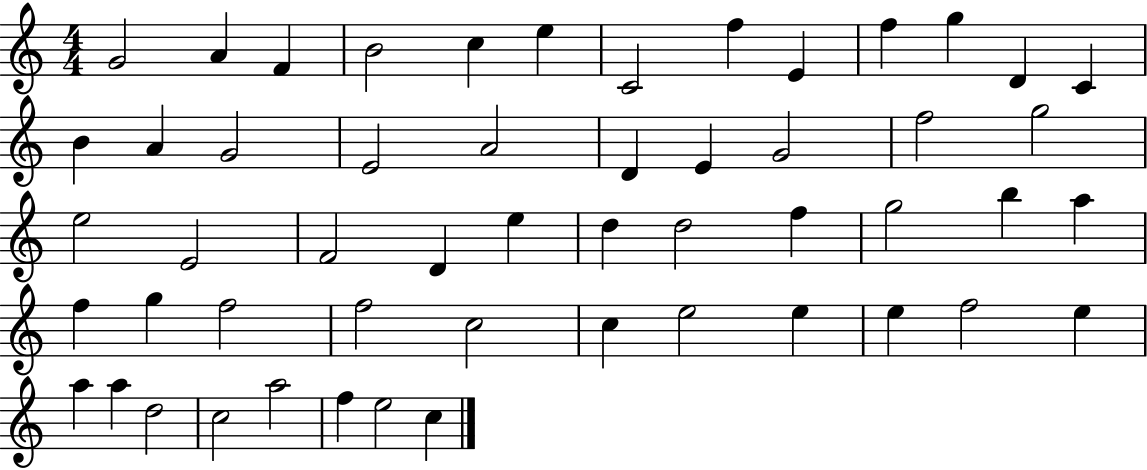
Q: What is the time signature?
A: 4/4